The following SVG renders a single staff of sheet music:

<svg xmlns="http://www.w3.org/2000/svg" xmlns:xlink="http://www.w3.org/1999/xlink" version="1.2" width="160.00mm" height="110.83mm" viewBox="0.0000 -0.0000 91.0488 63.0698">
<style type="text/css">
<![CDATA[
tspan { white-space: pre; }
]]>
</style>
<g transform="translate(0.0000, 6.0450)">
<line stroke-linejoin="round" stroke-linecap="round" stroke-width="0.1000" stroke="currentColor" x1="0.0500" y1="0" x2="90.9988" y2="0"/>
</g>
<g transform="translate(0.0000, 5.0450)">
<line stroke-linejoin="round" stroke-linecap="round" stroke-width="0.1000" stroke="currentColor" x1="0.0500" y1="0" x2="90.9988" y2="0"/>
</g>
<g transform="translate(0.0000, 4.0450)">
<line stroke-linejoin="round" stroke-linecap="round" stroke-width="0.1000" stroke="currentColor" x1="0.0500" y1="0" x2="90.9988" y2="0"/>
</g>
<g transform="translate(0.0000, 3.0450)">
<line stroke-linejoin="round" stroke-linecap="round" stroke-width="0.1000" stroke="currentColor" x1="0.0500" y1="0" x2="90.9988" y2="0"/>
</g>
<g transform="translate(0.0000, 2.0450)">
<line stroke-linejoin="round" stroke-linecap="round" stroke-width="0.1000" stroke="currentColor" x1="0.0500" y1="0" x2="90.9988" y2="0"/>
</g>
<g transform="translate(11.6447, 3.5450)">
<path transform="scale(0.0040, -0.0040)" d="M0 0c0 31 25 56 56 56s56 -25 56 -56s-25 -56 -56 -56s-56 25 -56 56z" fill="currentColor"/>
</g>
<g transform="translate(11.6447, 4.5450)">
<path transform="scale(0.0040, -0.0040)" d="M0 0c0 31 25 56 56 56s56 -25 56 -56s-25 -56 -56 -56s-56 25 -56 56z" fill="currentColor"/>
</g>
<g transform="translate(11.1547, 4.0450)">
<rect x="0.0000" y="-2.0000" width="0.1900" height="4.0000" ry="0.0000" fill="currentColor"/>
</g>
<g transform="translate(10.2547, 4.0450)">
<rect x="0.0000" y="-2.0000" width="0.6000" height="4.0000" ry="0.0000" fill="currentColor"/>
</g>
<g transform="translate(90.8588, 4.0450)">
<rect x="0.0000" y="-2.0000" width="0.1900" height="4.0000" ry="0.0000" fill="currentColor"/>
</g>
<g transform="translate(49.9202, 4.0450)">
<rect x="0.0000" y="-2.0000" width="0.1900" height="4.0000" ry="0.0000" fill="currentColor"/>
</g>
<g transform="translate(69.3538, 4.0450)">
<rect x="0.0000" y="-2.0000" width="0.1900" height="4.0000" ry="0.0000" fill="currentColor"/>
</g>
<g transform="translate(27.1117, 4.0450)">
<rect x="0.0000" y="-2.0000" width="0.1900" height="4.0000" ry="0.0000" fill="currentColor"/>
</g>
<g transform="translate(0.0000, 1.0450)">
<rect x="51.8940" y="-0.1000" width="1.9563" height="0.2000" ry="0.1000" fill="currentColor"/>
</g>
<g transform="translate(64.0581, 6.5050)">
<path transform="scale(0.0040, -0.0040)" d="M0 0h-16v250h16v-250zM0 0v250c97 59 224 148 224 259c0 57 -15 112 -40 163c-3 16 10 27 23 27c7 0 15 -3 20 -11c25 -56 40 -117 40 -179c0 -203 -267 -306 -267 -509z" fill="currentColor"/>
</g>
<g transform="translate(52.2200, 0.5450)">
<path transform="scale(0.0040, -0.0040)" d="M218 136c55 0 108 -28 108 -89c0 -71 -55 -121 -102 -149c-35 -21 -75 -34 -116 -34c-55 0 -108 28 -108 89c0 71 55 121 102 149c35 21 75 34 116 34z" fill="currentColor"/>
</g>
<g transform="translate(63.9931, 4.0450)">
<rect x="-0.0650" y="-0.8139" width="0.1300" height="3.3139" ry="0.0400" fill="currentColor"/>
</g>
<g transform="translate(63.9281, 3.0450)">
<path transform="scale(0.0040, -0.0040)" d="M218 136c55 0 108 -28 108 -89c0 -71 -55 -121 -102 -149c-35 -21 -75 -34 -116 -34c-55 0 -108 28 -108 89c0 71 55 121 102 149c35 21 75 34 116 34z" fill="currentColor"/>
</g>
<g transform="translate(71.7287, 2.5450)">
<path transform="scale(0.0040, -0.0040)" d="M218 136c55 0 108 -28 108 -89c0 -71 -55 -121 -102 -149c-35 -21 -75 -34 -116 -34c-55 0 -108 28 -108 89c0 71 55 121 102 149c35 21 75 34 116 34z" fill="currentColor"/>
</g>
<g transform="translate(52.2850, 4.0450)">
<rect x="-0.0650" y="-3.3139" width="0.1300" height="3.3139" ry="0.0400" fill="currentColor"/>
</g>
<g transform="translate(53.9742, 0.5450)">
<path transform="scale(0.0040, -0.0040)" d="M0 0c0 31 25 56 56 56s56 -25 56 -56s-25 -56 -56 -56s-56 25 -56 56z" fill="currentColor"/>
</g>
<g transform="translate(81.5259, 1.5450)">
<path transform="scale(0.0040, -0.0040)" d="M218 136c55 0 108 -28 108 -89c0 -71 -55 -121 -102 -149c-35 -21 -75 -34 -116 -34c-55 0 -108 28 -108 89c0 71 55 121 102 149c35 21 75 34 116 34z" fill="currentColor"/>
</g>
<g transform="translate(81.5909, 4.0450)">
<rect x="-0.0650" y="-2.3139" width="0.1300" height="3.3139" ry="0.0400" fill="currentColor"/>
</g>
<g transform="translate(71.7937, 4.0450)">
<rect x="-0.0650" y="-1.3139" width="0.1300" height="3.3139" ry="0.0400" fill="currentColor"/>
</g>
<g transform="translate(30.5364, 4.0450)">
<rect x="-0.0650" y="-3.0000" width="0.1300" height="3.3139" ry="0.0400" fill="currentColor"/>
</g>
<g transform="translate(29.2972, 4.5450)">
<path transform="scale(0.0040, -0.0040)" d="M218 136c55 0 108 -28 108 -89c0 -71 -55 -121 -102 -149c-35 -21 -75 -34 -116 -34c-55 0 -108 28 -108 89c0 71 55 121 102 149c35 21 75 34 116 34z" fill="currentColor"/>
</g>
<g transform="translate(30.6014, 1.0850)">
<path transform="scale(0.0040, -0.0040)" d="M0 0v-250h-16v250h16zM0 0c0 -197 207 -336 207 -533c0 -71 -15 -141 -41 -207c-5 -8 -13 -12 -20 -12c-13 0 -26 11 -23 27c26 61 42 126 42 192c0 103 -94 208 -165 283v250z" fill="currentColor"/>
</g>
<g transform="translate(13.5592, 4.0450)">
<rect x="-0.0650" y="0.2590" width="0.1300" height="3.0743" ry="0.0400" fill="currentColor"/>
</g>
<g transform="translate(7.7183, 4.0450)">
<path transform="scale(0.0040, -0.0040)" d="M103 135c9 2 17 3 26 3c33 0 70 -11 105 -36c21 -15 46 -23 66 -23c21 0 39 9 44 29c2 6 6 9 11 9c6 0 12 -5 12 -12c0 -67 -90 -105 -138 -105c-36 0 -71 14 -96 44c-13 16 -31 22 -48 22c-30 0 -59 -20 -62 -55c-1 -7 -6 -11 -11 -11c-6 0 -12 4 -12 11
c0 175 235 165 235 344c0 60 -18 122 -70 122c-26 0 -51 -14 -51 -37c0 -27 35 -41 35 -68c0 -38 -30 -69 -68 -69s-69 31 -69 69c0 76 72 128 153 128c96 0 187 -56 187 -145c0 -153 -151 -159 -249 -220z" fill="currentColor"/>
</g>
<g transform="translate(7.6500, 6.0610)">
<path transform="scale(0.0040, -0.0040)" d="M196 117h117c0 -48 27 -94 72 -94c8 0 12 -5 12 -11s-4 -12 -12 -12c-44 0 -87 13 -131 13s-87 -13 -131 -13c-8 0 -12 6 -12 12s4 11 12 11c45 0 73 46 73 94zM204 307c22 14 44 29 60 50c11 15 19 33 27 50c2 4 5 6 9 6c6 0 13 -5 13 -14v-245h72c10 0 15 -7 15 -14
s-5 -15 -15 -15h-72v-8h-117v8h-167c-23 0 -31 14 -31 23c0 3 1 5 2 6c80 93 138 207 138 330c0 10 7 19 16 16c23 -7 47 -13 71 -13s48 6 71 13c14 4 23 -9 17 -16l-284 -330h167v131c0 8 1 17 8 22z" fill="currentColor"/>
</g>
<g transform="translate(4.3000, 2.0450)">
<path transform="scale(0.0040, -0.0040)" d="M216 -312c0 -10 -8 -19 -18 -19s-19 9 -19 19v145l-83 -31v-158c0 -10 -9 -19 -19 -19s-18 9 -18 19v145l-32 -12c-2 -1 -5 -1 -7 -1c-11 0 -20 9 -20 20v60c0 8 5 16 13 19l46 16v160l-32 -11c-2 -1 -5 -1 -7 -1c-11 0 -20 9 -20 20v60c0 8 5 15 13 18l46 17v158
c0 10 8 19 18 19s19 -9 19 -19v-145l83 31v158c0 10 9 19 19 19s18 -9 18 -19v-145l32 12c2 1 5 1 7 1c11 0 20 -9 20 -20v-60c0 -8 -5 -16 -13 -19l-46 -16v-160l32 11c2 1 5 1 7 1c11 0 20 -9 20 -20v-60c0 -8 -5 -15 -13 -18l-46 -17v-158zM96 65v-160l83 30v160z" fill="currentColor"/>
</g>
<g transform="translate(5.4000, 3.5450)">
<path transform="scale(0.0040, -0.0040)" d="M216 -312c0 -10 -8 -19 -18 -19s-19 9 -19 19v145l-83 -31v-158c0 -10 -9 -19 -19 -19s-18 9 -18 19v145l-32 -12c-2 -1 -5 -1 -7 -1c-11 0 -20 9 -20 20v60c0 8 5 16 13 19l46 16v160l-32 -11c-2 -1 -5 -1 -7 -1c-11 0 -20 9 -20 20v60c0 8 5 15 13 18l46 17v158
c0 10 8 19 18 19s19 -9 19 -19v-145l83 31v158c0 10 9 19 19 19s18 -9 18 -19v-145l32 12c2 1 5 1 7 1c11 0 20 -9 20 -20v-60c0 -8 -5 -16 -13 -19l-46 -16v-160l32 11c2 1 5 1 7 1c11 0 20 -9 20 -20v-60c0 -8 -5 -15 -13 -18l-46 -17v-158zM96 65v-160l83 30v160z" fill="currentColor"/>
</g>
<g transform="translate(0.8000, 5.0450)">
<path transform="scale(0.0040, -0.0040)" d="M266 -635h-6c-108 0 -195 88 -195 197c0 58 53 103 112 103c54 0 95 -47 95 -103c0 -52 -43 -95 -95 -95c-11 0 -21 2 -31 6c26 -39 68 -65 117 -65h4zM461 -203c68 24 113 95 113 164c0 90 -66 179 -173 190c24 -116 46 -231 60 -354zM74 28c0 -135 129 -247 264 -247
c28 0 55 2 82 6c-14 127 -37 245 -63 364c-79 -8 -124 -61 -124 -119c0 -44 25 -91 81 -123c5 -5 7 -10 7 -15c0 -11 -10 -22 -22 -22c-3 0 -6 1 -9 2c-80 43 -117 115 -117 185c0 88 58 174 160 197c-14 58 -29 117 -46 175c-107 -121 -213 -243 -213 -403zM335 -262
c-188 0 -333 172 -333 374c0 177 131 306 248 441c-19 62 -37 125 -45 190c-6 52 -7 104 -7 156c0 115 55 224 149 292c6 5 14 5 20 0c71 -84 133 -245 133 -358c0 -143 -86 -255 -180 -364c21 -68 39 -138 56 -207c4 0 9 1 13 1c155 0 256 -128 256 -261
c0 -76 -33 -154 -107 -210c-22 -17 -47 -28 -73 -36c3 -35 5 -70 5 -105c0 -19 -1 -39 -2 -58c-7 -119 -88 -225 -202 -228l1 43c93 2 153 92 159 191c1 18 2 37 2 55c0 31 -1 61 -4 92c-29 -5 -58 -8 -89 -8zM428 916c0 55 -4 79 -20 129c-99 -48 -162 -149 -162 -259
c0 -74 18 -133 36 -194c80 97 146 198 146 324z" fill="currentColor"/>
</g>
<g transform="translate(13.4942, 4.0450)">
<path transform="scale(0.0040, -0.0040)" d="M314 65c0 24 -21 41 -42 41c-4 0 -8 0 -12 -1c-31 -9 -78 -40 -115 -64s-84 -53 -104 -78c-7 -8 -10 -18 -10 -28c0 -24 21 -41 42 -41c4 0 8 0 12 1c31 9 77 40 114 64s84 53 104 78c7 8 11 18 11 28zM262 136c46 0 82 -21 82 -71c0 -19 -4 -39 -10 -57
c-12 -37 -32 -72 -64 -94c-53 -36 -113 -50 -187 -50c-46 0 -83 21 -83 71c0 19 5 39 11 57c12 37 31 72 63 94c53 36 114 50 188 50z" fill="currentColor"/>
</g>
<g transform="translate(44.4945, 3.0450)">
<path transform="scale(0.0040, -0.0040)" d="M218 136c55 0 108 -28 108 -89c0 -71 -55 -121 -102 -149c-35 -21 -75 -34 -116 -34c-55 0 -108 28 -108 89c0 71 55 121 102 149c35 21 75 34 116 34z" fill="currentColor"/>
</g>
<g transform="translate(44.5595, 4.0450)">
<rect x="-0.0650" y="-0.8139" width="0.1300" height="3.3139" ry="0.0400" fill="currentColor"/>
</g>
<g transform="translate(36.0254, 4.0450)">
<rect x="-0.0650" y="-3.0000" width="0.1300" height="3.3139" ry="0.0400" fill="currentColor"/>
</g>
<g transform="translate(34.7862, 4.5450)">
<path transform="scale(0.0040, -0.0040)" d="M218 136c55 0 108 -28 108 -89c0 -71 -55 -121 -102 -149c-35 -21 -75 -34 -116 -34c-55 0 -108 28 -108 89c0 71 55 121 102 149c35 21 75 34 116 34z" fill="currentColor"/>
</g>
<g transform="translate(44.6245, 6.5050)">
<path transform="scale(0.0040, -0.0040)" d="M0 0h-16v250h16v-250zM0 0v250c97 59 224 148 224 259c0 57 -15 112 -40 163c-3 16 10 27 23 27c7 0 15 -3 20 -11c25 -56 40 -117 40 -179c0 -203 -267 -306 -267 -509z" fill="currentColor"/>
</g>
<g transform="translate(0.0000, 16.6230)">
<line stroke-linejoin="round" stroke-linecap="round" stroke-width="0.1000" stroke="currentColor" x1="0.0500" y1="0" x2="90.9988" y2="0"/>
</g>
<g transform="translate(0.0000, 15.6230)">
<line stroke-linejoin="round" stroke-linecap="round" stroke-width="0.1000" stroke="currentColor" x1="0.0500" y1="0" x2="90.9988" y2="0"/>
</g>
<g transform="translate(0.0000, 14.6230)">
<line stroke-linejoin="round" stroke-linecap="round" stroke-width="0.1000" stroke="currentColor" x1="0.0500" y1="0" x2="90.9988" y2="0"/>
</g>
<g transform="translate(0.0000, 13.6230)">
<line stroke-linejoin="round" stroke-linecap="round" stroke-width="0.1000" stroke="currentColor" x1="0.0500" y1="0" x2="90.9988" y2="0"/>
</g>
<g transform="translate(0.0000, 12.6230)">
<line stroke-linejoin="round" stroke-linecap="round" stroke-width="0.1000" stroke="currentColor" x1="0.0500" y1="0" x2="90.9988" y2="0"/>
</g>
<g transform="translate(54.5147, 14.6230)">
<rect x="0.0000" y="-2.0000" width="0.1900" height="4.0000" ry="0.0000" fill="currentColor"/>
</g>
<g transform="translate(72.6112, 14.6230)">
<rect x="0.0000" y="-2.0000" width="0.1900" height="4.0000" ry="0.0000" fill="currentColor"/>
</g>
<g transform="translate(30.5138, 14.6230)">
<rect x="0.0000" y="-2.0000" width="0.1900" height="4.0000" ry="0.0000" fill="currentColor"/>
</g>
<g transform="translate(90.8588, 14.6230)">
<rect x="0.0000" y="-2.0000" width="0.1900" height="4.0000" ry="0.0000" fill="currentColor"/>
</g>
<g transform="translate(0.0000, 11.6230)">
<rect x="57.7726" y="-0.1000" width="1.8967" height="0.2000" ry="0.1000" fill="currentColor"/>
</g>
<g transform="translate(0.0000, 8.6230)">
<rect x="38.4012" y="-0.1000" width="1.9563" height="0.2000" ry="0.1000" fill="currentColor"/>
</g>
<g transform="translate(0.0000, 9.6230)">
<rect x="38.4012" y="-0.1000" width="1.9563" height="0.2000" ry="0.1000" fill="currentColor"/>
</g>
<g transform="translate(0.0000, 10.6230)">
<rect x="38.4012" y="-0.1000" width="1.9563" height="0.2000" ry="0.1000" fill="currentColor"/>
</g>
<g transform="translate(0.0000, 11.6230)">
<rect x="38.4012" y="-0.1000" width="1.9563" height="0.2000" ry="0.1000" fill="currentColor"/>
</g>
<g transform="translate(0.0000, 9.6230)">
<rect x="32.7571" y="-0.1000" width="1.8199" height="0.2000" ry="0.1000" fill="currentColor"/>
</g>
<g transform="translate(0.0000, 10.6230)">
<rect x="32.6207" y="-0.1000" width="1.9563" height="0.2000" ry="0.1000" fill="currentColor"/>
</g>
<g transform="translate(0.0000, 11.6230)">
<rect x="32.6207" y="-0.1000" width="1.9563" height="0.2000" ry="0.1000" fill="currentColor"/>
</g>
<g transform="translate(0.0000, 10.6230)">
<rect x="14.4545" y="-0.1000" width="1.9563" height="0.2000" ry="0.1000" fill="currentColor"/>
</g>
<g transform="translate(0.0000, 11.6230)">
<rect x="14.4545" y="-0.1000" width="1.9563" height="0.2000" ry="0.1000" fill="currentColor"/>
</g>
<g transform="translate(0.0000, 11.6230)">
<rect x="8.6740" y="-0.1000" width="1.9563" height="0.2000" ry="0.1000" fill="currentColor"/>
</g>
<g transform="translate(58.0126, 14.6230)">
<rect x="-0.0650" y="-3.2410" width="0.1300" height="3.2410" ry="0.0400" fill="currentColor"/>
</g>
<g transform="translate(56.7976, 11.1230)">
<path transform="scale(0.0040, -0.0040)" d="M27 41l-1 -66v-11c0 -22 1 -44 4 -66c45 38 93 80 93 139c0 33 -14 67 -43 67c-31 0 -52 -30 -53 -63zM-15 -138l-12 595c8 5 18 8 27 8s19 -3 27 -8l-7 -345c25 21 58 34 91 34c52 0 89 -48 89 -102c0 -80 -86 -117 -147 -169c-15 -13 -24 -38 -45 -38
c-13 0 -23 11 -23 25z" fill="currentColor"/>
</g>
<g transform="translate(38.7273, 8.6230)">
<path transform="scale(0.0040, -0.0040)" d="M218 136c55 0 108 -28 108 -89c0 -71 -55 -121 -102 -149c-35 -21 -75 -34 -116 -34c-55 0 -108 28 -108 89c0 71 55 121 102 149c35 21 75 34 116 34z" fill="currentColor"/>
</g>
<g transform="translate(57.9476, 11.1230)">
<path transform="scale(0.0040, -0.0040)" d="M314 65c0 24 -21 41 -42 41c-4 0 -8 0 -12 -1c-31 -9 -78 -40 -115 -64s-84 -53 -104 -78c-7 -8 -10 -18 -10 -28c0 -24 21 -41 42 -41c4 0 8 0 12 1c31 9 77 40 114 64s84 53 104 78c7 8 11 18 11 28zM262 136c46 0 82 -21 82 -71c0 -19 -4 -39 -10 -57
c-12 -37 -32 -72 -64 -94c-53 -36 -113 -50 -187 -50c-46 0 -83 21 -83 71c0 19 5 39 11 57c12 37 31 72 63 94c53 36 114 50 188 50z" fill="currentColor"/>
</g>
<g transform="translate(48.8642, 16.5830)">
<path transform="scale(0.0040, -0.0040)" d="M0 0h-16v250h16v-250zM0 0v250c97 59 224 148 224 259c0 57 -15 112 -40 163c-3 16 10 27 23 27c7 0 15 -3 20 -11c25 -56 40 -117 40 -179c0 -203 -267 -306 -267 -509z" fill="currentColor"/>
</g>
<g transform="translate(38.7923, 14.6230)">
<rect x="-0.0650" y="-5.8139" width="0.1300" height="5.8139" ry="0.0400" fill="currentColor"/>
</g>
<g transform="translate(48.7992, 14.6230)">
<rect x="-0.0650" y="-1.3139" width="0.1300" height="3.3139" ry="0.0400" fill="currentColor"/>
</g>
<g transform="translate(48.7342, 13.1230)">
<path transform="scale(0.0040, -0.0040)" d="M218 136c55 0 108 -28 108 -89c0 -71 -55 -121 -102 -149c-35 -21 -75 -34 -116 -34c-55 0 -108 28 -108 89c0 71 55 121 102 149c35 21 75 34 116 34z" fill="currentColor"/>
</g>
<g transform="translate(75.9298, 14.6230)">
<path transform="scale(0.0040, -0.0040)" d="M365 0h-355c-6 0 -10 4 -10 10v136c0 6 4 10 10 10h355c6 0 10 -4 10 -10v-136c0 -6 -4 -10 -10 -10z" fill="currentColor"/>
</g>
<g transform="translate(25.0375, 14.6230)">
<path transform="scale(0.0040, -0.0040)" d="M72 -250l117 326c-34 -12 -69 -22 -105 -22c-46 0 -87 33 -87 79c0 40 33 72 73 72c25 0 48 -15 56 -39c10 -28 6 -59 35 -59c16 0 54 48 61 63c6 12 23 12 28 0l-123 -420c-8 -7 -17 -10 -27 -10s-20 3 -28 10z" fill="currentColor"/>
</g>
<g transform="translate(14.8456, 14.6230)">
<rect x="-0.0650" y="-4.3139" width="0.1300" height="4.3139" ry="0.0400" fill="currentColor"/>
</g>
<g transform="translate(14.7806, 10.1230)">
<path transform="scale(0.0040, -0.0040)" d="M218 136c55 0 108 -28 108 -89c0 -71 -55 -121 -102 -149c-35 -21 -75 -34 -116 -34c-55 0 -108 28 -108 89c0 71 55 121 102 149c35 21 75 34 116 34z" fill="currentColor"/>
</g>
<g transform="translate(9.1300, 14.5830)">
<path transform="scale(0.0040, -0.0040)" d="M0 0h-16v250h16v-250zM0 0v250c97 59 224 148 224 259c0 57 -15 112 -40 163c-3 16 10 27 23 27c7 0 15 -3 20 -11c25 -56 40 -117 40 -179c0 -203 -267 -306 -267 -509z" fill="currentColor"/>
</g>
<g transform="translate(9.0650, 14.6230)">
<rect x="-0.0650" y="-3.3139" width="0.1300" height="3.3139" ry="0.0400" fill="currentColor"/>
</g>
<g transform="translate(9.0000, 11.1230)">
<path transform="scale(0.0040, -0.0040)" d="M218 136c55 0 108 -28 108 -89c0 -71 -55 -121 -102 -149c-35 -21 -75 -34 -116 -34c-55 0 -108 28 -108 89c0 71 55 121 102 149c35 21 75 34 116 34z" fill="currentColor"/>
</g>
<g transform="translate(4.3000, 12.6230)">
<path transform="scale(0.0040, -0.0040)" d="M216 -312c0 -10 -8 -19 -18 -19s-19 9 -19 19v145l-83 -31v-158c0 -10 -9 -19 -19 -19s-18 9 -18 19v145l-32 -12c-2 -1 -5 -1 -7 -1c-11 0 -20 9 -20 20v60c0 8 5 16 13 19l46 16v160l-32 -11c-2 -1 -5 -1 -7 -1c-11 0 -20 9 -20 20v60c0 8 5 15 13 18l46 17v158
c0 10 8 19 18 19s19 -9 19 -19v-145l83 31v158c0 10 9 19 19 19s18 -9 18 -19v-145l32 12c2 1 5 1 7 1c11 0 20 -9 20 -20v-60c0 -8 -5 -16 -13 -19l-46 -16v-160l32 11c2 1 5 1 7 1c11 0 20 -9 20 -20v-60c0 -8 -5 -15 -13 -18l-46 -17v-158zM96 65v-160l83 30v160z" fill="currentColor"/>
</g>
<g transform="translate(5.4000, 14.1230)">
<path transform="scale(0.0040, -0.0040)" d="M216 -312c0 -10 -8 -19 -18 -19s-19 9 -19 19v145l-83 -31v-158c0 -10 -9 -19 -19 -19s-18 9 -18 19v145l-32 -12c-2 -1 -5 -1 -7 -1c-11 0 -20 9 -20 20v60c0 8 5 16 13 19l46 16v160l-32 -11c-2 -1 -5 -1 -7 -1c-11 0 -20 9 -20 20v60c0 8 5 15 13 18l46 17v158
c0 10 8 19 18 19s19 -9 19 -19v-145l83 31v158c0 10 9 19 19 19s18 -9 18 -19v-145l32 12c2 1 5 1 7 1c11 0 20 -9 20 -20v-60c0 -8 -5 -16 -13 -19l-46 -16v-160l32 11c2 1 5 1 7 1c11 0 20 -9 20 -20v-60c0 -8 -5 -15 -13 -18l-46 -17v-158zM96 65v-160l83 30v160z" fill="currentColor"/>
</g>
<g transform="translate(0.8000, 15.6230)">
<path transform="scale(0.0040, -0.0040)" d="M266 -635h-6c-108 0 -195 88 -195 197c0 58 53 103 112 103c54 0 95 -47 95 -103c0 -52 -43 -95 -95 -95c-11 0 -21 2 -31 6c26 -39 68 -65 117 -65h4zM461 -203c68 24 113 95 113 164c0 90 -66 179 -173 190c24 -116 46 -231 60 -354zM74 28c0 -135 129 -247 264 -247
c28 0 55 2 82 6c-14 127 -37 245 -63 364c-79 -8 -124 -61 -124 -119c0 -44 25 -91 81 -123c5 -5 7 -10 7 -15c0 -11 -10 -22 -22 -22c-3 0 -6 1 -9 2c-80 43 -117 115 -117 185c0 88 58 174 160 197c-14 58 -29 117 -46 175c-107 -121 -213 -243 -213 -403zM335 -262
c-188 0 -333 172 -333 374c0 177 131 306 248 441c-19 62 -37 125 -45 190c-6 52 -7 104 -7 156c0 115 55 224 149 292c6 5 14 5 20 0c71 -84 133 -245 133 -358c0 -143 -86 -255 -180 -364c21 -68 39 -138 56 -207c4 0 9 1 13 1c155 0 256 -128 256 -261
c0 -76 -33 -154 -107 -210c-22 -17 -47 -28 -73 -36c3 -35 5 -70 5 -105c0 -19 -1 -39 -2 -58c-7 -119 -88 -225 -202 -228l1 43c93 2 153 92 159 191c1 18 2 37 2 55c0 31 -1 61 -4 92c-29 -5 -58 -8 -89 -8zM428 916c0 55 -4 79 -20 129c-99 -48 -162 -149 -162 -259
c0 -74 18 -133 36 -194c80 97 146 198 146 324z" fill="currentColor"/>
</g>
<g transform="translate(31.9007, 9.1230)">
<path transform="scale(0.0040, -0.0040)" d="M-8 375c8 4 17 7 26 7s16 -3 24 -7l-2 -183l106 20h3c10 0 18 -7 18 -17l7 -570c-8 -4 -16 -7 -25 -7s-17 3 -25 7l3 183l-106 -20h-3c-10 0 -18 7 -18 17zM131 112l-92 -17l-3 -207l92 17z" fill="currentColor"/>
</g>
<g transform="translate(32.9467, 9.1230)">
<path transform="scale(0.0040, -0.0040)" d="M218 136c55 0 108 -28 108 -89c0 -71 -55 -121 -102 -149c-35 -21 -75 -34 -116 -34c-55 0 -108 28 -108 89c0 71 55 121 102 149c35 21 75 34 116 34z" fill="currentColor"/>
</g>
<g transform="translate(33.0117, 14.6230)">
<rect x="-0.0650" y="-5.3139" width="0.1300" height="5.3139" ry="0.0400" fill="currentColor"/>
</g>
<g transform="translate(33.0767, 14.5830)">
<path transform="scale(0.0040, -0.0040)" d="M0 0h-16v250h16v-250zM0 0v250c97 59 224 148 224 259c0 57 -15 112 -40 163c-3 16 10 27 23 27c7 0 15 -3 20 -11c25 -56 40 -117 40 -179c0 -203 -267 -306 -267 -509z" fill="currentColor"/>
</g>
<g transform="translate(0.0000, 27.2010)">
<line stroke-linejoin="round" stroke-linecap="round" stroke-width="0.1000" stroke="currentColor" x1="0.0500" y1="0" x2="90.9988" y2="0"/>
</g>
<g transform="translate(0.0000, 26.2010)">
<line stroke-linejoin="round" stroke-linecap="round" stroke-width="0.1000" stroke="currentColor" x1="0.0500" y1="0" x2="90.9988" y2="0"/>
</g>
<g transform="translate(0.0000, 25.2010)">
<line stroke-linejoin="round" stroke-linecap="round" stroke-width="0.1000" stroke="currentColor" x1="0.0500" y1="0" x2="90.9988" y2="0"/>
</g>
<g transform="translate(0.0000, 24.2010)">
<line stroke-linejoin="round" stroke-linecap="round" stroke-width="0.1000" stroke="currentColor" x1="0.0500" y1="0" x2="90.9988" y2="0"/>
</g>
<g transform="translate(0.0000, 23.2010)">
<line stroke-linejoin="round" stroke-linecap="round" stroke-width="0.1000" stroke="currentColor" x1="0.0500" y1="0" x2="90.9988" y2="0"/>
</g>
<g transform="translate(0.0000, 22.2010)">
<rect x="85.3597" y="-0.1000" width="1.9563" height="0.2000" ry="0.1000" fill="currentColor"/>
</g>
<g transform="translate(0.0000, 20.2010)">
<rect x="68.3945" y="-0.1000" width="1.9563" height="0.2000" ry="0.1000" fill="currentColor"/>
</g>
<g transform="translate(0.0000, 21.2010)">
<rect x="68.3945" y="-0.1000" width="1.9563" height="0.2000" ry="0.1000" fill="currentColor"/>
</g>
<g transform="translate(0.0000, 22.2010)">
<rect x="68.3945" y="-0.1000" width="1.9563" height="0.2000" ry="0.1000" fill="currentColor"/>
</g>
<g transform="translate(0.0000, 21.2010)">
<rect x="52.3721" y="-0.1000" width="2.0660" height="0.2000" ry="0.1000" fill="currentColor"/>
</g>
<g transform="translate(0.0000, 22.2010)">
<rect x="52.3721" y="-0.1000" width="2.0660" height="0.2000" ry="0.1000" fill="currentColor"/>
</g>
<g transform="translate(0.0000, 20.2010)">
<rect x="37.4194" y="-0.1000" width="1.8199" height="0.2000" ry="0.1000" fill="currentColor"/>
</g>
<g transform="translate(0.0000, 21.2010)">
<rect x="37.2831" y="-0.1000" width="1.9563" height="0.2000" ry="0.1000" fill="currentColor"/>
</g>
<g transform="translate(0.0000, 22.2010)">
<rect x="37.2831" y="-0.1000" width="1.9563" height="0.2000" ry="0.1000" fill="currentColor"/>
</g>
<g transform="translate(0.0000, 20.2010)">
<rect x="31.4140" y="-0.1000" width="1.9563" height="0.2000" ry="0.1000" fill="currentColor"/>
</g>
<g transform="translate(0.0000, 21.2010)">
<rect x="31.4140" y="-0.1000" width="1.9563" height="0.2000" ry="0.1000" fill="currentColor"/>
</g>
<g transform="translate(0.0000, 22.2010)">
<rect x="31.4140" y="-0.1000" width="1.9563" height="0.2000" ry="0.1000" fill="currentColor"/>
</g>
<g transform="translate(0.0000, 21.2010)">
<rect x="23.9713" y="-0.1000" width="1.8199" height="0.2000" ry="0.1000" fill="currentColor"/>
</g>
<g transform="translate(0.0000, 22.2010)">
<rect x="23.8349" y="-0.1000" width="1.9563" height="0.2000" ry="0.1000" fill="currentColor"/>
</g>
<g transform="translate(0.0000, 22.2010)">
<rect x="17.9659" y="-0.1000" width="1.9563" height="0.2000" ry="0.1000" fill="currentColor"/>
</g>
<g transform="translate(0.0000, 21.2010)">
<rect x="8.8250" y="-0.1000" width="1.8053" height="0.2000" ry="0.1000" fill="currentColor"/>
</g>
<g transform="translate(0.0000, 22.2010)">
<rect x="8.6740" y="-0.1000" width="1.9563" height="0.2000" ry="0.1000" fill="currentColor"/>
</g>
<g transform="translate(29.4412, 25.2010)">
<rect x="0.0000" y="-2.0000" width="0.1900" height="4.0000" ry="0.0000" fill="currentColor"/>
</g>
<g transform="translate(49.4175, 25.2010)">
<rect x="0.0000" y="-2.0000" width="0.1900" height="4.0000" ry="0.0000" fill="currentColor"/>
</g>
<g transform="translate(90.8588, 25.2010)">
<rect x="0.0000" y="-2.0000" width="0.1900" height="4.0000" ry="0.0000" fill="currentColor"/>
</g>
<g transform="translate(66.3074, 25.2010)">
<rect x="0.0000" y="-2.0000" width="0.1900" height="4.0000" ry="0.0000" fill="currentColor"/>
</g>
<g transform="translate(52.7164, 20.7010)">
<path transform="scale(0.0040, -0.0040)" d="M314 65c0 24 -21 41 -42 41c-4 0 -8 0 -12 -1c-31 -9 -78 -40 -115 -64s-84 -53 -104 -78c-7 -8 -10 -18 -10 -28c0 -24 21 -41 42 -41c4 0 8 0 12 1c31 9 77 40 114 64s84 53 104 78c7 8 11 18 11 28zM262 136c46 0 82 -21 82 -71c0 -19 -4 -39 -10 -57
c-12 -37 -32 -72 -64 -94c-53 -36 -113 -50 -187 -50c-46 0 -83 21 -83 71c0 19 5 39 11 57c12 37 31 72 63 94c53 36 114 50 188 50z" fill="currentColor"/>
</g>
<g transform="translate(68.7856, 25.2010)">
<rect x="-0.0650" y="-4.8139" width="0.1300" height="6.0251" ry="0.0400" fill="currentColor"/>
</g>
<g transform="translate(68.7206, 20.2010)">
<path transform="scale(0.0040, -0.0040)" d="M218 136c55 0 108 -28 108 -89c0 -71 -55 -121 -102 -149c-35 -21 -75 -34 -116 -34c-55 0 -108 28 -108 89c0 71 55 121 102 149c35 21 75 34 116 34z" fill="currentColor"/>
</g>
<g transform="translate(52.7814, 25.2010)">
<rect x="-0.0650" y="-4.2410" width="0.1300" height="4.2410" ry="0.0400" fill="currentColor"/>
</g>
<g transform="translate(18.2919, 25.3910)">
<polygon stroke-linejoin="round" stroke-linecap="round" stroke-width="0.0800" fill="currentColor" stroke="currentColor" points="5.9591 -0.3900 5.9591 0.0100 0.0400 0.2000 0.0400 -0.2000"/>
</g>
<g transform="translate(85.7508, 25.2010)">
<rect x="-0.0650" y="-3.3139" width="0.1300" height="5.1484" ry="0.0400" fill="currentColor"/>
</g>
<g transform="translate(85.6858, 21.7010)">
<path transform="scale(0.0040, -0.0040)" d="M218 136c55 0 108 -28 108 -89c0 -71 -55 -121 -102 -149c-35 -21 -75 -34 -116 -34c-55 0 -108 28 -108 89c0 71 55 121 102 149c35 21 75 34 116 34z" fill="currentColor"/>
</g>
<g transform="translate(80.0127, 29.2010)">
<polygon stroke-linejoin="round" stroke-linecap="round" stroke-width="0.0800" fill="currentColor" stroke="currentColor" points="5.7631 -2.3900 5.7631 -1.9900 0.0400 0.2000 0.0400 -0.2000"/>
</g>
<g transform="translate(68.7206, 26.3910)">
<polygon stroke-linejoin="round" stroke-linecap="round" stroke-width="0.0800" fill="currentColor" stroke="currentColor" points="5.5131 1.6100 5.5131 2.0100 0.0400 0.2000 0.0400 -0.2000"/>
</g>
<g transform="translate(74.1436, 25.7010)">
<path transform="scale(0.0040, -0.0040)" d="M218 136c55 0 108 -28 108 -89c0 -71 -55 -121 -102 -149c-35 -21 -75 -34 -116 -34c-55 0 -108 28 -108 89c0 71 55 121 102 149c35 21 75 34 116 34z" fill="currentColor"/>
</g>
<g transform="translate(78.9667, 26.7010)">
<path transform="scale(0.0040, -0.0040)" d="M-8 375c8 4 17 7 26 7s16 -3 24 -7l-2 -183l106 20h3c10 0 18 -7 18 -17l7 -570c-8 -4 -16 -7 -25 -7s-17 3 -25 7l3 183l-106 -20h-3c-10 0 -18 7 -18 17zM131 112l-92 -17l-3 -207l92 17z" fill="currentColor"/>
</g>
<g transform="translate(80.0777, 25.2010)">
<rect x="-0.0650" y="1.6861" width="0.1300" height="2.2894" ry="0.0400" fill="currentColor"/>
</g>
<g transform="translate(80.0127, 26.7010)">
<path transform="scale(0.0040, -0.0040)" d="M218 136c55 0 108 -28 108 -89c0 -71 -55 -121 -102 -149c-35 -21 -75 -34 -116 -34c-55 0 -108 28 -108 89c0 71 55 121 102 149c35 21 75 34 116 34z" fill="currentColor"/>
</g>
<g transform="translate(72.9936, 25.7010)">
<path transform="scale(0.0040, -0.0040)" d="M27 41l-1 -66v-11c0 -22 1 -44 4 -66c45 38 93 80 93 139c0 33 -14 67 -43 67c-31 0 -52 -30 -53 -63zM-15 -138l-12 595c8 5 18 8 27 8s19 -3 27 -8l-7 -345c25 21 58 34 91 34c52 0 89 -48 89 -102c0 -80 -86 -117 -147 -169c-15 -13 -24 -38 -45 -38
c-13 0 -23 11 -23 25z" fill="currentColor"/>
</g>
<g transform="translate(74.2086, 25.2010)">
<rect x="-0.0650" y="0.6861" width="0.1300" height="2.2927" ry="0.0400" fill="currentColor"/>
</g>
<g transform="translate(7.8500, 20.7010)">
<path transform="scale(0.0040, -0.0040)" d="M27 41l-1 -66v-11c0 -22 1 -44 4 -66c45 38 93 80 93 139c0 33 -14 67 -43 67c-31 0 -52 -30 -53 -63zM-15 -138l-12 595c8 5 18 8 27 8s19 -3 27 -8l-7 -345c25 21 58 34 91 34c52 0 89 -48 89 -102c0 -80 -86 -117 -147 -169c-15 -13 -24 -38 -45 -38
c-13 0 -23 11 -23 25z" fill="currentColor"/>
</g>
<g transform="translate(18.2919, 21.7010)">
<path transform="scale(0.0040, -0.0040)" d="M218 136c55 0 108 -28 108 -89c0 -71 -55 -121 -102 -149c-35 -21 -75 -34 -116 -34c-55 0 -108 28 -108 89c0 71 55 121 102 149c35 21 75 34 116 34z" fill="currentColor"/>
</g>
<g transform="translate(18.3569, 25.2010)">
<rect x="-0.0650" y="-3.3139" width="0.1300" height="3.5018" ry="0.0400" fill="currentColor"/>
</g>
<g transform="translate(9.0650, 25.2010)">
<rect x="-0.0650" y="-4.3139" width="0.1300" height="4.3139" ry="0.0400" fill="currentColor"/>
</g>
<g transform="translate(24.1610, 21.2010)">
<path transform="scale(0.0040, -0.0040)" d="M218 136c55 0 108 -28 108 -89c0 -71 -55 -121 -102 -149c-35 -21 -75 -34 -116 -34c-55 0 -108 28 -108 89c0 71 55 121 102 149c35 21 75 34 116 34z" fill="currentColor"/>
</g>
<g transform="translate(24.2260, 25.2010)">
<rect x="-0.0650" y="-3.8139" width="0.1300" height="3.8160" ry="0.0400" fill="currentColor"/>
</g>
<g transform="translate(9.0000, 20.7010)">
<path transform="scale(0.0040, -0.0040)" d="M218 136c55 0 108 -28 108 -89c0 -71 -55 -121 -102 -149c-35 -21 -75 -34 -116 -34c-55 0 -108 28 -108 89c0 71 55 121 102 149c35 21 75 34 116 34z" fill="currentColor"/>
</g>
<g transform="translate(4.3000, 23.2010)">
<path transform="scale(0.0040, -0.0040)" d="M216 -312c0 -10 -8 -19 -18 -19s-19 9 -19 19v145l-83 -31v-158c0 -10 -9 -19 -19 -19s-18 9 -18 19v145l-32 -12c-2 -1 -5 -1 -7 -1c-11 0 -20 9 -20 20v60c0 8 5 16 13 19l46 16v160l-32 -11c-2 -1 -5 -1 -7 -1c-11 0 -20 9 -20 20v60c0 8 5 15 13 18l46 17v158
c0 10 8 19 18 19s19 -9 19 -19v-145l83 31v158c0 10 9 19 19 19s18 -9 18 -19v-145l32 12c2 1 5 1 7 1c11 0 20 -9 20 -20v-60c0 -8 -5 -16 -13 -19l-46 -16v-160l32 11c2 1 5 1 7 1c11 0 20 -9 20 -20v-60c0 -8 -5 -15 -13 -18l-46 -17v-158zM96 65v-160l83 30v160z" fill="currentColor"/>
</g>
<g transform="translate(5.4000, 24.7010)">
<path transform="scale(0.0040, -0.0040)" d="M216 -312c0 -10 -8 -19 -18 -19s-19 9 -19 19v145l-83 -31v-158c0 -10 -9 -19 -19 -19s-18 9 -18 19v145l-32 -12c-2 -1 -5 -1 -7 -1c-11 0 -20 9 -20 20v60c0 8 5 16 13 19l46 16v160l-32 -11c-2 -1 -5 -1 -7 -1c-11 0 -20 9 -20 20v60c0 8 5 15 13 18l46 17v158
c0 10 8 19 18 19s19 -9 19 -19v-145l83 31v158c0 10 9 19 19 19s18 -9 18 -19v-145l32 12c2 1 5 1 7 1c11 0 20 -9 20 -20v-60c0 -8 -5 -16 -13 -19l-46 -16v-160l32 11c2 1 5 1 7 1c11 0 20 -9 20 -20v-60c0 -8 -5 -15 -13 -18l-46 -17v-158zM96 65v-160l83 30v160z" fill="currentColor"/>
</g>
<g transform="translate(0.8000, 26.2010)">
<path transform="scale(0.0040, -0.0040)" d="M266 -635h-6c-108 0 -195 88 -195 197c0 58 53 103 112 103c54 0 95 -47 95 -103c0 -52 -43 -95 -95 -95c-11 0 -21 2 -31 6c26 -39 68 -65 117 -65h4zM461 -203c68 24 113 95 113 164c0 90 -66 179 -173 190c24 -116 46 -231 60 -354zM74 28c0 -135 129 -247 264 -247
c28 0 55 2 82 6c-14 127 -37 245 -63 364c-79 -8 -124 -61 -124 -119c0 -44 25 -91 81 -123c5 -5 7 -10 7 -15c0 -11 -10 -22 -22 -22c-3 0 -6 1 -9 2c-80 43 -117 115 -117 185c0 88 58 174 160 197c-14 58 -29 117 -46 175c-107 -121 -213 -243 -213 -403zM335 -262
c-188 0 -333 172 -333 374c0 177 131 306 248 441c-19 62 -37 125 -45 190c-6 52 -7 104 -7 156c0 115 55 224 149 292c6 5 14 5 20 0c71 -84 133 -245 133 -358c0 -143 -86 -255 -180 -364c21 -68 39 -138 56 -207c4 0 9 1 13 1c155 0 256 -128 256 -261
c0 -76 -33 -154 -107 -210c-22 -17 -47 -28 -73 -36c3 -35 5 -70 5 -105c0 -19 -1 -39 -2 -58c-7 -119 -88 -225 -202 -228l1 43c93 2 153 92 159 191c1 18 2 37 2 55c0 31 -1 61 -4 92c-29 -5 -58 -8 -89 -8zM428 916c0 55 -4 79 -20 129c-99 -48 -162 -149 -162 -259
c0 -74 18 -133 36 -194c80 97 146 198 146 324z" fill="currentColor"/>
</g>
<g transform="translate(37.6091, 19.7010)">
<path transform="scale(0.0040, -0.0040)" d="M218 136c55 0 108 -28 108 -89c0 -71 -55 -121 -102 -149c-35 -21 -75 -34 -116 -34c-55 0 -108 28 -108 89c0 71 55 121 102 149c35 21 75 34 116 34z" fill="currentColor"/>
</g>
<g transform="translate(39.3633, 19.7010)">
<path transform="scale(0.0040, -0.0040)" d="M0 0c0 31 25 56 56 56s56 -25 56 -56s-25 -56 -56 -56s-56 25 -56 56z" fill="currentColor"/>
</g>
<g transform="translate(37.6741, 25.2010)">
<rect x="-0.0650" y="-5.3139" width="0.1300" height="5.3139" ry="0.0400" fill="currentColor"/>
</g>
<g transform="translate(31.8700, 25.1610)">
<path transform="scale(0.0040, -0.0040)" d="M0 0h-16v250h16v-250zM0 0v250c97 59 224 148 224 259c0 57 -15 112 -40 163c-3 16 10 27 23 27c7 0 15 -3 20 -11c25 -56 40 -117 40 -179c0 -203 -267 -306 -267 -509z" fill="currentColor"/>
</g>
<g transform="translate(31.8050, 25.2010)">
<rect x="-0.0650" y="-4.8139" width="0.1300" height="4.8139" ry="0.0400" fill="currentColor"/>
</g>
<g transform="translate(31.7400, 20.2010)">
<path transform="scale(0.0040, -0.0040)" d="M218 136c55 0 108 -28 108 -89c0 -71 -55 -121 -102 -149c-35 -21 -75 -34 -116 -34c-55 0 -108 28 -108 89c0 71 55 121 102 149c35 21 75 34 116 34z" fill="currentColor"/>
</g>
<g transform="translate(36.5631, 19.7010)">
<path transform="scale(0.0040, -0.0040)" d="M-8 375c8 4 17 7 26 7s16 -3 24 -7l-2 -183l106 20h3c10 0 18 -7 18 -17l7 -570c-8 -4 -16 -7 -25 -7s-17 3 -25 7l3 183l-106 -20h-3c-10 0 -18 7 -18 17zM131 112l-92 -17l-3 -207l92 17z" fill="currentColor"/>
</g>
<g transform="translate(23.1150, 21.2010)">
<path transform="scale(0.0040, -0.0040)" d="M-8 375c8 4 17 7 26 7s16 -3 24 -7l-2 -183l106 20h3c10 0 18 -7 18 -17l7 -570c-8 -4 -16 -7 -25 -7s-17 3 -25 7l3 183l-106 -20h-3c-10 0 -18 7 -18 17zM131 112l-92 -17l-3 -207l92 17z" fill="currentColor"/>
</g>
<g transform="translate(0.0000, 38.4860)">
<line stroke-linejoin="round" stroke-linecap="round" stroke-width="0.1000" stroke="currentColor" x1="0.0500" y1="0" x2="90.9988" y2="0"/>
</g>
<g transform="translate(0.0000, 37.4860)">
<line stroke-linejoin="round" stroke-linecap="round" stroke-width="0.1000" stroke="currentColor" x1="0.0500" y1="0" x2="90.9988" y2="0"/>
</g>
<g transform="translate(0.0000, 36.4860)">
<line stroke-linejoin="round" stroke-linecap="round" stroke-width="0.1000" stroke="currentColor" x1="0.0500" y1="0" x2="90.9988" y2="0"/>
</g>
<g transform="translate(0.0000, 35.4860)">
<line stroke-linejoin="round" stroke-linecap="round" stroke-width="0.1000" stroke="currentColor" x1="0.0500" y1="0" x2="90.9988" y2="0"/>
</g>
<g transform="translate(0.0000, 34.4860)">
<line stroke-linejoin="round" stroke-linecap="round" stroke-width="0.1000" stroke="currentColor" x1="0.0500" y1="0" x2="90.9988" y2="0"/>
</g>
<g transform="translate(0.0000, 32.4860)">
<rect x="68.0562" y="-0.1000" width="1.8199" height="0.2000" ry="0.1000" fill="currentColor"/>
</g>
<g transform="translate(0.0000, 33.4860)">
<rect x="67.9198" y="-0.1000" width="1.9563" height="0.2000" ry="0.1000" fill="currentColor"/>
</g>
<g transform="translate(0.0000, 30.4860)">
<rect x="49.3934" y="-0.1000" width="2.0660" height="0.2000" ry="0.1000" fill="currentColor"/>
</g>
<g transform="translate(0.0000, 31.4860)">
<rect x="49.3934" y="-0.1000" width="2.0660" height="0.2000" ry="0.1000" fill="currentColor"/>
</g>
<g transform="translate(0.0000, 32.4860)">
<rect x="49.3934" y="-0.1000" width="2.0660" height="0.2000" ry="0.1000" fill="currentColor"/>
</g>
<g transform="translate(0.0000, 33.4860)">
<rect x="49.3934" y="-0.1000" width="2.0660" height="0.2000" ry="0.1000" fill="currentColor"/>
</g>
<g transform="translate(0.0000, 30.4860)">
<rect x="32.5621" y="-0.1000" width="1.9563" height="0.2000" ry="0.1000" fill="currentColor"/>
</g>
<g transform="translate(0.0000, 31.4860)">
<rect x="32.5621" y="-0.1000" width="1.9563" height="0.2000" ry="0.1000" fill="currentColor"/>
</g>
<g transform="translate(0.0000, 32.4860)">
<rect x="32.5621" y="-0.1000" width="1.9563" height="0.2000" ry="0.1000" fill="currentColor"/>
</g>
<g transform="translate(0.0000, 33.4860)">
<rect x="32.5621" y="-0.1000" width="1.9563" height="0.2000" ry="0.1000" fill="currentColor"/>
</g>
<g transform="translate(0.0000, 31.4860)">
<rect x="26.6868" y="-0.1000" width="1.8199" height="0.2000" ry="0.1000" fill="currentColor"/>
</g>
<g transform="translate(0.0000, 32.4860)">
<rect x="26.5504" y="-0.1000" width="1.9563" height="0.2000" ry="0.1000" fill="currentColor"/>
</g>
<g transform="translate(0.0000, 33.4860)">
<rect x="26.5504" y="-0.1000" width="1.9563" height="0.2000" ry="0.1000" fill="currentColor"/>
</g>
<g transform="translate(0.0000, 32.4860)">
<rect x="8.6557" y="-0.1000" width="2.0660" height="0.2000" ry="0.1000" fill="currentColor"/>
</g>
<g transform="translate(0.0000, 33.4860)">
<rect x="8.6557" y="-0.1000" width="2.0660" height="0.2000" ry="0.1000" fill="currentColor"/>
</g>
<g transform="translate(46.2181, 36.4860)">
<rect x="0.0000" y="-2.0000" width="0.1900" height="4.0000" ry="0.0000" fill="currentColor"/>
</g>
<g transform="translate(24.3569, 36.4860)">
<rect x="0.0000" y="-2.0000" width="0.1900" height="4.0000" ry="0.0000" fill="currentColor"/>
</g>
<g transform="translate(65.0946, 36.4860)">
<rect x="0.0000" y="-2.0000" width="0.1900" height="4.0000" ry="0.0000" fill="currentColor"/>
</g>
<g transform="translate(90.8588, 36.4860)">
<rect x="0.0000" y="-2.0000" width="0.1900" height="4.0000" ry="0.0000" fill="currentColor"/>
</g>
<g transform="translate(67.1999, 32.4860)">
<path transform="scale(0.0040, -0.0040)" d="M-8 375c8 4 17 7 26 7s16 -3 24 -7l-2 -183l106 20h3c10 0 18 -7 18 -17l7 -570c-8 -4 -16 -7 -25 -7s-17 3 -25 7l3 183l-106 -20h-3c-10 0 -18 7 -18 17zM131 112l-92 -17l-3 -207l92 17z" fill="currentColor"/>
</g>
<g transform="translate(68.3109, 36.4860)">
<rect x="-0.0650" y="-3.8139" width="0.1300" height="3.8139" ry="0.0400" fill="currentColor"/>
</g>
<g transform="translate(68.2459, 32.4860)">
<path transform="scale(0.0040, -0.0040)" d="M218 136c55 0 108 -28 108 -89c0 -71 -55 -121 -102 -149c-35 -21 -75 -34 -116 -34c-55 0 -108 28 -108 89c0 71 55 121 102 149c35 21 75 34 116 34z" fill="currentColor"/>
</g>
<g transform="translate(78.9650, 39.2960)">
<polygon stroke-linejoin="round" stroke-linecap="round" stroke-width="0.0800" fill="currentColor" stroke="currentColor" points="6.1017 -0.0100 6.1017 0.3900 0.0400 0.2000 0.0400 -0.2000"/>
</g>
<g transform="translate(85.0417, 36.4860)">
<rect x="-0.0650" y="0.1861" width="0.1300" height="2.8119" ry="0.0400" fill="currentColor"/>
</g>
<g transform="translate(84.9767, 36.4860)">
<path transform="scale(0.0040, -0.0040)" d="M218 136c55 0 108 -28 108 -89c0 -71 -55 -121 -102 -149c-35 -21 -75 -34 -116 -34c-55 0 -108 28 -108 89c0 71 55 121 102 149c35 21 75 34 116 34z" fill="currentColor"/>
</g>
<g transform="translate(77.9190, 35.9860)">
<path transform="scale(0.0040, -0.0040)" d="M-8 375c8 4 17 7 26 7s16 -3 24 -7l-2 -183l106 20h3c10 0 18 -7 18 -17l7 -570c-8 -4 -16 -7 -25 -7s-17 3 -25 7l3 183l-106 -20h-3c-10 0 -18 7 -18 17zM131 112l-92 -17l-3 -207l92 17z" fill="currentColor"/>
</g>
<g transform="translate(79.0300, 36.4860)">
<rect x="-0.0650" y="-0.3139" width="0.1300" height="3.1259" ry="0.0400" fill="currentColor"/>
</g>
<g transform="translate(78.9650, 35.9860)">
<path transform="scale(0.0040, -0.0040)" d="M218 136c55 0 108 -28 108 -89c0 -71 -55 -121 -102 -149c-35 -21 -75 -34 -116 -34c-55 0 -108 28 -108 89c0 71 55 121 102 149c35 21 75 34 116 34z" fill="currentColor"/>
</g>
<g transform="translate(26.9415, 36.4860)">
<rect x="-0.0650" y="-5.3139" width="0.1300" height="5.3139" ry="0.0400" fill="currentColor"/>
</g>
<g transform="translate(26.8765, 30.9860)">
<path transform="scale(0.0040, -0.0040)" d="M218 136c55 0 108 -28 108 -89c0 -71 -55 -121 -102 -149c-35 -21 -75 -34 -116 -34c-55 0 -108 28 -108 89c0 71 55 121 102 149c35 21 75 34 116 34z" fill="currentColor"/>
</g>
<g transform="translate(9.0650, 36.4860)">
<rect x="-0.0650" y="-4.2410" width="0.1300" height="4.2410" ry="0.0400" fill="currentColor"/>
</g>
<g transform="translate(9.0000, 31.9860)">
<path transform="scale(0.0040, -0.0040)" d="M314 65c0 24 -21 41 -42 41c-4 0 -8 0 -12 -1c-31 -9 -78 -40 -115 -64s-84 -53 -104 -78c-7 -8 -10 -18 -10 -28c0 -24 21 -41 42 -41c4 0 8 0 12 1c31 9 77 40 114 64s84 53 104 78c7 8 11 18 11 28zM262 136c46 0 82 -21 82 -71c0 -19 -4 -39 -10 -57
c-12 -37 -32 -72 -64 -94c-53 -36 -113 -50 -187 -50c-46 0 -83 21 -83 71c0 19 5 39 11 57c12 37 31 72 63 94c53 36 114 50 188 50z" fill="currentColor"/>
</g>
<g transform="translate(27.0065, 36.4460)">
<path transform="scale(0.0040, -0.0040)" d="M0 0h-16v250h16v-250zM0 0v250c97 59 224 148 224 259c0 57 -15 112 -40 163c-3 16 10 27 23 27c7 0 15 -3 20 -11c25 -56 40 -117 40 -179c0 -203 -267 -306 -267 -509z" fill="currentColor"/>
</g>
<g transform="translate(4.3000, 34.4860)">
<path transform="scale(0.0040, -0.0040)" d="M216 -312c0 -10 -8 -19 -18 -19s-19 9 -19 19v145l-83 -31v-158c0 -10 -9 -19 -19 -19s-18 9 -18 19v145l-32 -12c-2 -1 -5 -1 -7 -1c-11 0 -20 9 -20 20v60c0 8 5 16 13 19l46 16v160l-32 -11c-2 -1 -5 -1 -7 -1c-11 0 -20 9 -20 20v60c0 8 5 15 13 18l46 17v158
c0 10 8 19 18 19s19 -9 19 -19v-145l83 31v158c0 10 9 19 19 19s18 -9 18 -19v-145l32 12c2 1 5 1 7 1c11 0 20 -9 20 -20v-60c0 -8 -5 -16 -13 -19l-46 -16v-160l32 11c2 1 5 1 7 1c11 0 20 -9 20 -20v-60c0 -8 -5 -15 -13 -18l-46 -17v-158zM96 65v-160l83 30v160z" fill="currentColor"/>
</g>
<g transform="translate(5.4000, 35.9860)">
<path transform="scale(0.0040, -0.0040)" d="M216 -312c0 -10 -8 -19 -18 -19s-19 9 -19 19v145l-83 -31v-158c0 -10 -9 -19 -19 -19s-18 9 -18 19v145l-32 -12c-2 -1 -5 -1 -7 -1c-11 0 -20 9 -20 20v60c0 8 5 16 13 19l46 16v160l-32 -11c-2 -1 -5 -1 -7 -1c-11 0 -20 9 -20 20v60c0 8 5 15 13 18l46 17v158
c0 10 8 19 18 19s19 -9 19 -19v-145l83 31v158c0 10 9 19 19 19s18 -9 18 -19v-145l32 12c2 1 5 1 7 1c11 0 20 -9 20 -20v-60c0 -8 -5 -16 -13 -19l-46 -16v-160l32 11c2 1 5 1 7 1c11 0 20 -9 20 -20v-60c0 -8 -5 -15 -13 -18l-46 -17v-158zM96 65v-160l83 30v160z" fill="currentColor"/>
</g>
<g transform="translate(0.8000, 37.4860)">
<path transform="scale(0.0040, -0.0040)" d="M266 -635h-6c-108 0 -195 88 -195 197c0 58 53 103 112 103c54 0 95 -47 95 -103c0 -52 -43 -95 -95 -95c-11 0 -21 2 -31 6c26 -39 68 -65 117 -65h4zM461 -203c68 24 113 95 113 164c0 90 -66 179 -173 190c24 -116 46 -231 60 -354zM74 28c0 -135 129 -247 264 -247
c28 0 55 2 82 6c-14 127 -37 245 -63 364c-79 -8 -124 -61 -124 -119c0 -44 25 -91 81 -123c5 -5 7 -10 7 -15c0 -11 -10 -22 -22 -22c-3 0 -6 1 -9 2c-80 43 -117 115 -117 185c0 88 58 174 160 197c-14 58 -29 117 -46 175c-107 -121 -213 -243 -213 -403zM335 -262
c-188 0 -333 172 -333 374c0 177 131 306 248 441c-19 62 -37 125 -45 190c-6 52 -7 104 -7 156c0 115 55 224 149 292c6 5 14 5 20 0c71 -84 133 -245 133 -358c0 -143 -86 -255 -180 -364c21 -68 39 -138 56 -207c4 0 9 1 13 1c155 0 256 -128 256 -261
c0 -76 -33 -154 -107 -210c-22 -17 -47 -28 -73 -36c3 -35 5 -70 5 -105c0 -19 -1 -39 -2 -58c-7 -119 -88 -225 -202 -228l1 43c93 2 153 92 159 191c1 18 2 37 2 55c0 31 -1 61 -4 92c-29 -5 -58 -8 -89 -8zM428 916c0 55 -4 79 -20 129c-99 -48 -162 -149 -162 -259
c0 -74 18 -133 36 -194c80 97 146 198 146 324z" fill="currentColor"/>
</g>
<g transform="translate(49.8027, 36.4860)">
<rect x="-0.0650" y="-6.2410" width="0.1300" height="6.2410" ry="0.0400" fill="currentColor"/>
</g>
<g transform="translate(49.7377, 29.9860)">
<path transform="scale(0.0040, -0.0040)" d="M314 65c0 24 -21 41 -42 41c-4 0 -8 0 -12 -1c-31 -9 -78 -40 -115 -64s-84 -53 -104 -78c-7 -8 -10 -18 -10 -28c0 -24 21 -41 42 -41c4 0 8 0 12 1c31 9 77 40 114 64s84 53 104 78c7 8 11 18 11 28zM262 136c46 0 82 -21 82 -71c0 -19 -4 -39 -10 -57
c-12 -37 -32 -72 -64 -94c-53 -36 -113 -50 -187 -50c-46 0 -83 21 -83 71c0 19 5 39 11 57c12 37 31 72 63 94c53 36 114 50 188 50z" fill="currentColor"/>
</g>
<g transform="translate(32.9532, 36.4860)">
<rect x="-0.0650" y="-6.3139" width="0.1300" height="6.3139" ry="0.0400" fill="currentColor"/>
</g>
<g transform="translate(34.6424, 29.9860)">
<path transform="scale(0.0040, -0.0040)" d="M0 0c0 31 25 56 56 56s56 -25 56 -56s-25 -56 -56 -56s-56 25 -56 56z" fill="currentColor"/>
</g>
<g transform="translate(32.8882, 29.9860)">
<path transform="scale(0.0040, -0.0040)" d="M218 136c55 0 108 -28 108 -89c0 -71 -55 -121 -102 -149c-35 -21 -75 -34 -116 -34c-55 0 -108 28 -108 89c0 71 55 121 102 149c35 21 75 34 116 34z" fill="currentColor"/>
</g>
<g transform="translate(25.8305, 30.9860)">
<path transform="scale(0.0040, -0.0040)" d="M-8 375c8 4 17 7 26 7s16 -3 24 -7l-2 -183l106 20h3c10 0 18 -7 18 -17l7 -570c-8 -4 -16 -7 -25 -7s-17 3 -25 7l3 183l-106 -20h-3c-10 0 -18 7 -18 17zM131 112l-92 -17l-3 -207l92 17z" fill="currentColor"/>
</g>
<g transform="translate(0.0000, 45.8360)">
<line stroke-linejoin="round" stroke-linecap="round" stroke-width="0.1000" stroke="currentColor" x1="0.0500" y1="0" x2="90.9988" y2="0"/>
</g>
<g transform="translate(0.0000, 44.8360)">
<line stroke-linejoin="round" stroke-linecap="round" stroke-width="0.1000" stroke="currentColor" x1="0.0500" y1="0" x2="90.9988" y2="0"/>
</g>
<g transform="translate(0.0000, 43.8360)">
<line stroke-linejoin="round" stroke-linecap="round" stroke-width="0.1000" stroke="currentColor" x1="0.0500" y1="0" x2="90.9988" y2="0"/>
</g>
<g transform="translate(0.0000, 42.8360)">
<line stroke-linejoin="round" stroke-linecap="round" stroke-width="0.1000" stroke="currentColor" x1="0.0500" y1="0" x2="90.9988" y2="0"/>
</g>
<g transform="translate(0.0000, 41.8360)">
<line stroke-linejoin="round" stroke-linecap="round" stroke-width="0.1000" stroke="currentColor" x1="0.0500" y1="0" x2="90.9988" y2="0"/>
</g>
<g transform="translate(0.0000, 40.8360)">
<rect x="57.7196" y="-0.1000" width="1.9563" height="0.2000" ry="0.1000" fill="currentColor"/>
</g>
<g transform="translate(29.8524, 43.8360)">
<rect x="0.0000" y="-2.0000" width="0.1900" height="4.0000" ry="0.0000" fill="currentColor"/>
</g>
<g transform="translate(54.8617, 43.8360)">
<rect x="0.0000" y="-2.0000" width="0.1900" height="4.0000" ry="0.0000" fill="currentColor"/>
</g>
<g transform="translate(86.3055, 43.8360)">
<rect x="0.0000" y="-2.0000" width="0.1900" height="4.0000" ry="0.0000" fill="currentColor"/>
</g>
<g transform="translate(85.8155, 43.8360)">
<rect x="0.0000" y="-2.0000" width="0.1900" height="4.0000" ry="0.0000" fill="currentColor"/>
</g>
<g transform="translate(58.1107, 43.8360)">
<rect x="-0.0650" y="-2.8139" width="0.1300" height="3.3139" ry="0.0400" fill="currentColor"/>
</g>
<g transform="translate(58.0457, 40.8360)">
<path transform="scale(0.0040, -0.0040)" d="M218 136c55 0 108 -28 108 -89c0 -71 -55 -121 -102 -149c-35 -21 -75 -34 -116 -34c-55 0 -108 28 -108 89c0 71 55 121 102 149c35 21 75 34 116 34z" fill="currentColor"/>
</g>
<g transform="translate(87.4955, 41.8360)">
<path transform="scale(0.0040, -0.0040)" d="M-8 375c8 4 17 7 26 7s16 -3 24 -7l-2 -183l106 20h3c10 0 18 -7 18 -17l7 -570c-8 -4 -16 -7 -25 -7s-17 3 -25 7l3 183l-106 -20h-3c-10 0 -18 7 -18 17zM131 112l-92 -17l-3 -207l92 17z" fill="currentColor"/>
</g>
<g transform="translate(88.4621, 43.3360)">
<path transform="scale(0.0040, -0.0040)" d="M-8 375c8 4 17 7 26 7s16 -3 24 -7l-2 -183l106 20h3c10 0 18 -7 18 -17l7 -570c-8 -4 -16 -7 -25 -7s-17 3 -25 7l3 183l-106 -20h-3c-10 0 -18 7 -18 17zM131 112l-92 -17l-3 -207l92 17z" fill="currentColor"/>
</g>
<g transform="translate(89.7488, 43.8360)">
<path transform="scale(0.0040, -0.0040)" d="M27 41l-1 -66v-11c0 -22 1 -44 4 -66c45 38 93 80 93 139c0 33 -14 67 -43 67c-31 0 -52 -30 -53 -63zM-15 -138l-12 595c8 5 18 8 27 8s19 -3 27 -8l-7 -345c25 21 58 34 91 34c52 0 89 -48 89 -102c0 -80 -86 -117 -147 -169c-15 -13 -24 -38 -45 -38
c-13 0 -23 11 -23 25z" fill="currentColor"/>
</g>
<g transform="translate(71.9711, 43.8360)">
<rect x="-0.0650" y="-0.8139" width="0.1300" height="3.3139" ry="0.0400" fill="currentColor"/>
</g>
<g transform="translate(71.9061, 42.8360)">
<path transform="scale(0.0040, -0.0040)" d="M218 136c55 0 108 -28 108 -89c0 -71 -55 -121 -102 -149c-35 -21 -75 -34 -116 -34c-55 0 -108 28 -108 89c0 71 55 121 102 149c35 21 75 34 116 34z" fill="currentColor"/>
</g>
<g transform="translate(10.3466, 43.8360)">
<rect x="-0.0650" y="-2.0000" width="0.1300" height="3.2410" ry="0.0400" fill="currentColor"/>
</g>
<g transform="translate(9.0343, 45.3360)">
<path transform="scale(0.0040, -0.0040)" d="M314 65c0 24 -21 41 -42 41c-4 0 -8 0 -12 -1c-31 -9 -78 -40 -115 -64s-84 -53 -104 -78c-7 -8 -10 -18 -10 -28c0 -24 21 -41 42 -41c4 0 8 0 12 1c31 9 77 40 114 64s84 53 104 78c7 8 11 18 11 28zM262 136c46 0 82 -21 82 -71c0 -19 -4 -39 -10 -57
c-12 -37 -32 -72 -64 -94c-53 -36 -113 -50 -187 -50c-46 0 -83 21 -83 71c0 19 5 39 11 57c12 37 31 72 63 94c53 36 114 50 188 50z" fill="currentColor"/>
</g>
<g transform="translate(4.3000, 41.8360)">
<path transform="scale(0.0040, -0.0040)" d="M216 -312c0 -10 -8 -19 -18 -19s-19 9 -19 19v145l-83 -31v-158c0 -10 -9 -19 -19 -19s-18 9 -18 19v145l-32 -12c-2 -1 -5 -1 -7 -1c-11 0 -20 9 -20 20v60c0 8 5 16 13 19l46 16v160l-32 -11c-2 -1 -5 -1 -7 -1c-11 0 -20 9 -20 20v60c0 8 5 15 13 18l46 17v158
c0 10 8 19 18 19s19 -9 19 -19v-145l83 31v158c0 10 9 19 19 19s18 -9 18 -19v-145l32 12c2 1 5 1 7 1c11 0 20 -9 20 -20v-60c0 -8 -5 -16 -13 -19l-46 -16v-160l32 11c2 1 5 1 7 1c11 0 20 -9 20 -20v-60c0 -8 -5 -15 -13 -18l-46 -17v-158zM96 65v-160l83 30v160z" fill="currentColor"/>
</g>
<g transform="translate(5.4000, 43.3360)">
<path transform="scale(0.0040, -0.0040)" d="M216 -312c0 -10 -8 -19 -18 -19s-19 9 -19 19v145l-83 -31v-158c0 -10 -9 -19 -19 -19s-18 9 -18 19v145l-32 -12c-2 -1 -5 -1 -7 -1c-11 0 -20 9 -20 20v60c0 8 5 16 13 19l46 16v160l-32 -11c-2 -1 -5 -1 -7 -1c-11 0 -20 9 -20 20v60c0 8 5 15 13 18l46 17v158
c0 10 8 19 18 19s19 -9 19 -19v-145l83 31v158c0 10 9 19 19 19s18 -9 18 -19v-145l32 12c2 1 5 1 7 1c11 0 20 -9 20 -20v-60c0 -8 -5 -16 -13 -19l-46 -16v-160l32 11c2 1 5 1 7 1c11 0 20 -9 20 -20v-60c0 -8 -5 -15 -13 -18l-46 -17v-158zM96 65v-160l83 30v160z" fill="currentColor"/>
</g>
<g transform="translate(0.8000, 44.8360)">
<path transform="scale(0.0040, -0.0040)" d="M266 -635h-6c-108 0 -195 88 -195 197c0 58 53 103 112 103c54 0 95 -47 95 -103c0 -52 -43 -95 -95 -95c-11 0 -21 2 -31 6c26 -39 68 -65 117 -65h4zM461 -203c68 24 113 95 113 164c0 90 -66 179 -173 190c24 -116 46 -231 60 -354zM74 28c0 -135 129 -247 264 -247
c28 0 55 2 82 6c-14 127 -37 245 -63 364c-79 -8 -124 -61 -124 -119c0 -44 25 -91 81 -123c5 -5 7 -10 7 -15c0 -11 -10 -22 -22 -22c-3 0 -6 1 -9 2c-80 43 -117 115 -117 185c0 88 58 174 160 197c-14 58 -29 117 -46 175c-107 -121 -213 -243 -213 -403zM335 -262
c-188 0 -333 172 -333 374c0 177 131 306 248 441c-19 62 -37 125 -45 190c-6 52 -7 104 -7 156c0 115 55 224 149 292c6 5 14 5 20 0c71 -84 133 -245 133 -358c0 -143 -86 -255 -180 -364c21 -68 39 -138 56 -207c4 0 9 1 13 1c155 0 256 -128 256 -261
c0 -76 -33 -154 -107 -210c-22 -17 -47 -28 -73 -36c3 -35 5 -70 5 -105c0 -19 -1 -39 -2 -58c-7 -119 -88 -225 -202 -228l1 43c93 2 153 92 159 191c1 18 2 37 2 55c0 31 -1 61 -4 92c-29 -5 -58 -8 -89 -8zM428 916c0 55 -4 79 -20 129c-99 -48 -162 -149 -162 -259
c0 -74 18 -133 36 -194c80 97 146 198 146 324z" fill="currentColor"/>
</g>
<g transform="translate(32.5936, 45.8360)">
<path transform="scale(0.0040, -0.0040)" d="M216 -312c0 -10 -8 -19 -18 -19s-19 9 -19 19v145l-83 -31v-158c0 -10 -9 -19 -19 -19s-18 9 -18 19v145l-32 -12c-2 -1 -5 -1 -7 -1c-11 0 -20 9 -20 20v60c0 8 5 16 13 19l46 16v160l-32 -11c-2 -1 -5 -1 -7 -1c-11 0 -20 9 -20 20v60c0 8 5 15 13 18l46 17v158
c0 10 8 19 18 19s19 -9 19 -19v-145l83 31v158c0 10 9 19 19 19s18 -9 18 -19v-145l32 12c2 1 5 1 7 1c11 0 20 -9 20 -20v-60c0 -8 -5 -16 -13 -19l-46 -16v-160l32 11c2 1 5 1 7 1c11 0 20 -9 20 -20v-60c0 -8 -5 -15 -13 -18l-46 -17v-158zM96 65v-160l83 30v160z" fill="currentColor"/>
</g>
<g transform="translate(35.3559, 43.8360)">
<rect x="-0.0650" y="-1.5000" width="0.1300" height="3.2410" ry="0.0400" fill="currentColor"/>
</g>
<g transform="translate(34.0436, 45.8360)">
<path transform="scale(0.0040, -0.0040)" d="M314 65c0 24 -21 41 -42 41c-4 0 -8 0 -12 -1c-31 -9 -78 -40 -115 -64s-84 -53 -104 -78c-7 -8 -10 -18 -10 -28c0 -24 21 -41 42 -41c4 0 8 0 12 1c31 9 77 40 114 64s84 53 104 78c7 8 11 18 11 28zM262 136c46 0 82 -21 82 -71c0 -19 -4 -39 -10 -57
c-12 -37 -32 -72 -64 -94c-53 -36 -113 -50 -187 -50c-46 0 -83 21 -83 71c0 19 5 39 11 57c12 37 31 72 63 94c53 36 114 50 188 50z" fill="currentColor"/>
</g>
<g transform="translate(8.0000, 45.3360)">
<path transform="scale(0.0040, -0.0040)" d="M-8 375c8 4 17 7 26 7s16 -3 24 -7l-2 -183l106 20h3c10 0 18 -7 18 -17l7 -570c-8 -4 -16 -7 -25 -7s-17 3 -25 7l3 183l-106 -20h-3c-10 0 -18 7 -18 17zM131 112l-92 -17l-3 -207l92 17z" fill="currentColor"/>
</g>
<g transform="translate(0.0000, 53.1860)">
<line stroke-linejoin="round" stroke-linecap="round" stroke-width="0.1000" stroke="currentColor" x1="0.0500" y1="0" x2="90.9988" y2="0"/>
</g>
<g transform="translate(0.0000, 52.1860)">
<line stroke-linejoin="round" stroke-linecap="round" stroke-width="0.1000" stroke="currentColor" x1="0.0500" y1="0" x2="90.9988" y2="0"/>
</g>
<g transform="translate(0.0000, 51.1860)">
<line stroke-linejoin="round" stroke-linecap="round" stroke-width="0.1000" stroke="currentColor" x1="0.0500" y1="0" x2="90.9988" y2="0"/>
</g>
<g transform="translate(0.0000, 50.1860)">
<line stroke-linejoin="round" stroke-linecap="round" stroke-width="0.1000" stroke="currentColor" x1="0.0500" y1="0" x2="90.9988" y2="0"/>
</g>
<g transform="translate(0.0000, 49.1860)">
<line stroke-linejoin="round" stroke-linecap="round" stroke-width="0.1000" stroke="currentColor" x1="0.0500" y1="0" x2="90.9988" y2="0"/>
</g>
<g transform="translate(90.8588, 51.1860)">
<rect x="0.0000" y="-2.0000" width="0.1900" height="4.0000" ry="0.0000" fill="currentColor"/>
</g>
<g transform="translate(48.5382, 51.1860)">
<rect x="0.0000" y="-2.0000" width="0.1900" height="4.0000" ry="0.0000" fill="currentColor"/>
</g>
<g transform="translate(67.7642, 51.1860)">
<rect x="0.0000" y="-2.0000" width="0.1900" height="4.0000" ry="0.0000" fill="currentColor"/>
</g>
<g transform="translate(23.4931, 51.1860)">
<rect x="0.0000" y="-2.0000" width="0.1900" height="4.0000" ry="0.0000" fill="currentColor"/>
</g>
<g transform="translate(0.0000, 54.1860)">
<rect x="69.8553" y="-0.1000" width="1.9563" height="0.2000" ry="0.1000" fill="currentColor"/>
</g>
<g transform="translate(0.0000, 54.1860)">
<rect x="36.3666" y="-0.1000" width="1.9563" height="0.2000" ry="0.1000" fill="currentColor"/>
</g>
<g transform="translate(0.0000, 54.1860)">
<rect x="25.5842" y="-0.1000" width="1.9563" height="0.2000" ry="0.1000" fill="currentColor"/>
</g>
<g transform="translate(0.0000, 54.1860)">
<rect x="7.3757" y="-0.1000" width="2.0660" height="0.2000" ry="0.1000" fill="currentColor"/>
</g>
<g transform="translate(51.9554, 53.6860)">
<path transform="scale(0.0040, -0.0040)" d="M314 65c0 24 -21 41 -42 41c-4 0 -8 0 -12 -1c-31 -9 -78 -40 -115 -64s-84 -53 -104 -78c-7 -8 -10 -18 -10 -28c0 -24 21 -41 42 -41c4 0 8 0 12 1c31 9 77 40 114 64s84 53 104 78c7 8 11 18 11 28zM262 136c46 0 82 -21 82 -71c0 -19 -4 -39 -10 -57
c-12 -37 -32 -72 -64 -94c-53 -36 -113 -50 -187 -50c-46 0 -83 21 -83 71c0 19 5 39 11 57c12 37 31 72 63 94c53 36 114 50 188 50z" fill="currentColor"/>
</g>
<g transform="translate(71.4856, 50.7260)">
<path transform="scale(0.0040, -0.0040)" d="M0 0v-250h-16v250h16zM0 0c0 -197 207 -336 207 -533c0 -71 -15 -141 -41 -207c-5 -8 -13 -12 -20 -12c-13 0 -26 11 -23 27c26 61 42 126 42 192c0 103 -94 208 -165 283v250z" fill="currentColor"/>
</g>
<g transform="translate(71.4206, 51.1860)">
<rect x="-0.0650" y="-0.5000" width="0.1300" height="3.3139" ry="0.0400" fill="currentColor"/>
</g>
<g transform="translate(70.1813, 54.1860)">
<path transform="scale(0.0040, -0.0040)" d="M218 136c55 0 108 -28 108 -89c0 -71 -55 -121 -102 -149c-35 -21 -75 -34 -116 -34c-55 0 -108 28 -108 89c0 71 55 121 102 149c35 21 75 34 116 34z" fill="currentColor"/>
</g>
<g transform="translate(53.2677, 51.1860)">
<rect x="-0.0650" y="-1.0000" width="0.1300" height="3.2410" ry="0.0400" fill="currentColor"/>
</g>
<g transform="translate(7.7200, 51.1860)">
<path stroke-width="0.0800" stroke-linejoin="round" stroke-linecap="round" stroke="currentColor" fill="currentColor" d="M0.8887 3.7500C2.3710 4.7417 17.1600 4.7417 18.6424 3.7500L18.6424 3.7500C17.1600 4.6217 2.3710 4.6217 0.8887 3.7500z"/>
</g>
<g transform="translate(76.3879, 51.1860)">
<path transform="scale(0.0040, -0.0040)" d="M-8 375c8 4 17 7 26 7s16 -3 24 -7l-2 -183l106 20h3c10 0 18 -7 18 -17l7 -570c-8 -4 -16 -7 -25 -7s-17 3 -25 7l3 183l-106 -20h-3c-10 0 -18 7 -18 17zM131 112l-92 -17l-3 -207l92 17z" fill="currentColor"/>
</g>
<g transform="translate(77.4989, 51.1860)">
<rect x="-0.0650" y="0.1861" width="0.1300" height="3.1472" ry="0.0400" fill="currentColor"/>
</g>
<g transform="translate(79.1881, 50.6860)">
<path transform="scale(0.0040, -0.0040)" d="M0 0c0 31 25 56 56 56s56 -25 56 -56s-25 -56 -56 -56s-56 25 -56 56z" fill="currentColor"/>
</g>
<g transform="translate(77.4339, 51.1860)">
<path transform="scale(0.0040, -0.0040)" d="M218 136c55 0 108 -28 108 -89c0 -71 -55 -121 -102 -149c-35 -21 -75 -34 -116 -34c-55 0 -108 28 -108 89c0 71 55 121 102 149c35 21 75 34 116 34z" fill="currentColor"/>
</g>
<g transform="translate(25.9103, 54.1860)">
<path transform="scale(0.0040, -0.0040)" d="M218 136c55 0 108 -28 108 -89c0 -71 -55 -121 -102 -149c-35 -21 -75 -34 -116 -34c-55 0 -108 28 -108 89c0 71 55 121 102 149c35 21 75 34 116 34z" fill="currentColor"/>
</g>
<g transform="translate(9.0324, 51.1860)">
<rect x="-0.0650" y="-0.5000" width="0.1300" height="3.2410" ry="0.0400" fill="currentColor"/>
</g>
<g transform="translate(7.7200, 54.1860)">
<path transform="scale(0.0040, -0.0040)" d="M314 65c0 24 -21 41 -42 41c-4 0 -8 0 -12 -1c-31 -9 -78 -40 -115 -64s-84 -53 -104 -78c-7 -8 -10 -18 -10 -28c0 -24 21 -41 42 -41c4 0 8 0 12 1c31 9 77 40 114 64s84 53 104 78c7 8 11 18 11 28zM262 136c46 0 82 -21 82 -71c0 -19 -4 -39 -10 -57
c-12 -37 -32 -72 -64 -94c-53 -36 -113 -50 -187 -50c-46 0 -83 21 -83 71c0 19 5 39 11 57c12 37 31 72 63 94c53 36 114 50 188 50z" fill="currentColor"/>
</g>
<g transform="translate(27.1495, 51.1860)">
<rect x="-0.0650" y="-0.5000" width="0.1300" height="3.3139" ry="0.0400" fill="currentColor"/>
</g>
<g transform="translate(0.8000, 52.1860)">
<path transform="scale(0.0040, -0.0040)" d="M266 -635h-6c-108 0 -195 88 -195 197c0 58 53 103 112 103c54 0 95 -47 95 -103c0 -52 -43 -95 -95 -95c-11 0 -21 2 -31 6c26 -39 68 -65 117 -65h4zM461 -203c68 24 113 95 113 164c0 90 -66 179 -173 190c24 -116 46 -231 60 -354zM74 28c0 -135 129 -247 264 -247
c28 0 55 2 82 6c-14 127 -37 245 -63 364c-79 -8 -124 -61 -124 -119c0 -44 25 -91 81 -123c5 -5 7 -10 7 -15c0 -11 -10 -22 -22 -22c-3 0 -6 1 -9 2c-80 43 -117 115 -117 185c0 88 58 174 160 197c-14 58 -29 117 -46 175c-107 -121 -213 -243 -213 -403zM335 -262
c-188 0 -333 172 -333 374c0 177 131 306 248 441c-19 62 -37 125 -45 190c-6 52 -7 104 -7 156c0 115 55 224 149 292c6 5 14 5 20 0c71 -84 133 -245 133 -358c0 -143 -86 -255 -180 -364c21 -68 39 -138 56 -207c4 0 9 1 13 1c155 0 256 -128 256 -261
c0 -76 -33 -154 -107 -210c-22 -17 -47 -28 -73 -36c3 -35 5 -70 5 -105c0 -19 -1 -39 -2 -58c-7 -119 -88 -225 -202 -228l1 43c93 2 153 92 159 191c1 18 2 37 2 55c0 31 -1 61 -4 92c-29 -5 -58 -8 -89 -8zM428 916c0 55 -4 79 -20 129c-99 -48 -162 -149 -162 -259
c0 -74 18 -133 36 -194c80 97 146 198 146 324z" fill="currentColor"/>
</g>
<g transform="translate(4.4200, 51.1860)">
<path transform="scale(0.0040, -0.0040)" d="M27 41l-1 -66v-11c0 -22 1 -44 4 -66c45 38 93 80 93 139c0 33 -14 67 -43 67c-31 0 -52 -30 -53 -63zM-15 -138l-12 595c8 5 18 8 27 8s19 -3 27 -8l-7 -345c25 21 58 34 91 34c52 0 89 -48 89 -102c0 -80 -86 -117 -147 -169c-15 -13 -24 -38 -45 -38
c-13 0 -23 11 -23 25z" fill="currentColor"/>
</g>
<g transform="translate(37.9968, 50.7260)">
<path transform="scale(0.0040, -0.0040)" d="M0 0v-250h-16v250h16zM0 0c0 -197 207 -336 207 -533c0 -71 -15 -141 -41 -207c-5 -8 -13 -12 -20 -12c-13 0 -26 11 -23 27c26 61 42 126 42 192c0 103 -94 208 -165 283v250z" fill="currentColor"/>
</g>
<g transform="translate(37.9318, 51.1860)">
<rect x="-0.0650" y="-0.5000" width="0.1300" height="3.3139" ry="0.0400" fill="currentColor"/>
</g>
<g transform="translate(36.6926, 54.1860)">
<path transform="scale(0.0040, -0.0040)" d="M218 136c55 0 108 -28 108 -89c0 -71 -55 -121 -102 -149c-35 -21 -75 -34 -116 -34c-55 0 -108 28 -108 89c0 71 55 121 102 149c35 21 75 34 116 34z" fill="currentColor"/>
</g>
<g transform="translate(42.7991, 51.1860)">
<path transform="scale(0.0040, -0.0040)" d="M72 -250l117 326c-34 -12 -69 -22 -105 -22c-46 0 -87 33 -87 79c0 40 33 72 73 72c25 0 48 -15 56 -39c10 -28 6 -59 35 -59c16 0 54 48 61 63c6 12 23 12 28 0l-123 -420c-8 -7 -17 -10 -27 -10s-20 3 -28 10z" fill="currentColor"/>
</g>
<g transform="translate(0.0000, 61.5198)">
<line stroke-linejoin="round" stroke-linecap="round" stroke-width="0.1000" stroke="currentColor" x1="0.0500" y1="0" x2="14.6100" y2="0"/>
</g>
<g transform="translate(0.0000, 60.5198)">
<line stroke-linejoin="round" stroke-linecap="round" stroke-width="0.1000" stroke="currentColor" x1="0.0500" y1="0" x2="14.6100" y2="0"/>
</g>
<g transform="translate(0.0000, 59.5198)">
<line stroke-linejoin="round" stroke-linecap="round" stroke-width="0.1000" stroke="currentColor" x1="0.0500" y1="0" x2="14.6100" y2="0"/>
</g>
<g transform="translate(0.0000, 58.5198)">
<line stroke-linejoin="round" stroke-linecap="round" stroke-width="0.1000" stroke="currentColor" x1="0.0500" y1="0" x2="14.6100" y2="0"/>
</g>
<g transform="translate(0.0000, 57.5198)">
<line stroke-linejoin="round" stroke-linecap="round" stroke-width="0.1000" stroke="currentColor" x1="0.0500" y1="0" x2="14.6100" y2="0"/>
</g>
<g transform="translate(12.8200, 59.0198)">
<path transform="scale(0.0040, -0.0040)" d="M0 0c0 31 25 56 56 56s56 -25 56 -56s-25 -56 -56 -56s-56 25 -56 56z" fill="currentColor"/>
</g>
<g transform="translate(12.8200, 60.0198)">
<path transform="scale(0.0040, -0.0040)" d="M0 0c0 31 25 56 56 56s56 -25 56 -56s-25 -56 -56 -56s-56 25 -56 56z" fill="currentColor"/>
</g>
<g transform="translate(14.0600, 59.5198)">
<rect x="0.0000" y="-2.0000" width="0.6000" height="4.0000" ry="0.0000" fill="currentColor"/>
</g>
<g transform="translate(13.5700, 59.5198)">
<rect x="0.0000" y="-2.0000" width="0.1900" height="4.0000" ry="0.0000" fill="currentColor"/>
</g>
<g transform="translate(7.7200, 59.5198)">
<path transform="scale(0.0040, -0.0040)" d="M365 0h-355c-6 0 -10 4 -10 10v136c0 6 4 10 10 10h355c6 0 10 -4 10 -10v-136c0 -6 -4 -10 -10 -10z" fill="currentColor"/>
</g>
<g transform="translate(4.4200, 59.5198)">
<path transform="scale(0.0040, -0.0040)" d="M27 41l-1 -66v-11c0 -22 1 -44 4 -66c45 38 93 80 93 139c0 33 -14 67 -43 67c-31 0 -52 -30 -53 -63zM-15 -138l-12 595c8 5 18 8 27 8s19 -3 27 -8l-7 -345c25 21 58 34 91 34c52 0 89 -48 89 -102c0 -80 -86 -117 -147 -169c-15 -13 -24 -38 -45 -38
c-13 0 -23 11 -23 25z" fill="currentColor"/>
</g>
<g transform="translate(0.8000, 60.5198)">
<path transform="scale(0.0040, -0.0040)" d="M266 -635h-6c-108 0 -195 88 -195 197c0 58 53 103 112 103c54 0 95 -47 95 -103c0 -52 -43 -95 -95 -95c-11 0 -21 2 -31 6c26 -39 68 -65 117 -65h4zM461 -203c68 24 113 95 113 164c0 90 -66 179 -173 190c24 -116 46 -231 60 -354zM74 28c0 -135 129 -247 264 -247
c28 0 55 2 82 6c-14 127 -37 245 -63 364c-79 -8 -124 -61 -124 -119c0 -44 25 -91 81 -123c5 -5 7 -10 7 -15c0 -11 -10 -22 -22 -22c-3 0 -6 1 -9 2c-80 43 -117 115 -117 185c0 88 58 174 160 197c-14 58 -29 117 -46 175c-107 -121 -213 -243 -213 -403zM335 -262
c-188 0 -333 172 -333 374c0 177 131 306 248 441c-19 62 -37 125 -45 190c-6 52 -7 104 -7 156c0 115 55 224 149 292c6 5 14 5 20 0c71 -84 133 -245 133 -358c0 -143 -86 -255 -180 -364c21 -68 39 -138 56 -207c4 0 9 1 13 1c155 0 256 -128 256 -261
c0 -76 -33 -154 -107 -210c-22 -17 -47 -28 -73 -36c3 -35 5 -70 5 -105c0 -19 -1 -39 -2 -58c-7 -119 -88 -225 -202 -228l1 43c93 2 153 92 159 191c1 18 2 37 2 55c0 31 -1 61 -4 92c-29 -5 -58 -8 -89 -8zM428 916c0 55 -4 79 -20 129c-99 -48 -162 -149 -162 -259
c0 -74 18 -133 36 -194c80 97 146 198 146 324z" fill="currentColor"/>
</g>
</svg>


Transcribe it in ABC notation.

X:1
T:
M:2/4
L:1/8
K:D
|: B4 | A A2 d | b3 d | e2 g2 |
b d'2 z | =f' g'2 e | _b4 | z4 |
_d'2 b =c' | e' =f'3 | d'4 | e' _A =F b |
d'4 | =f' a'3 | a'4 | =c'2 =c B |
=F4 | ^E4 | a2 d2 ||
K:Dm
C4- | C2 C z | D4 | C =B3 |
z4 :|